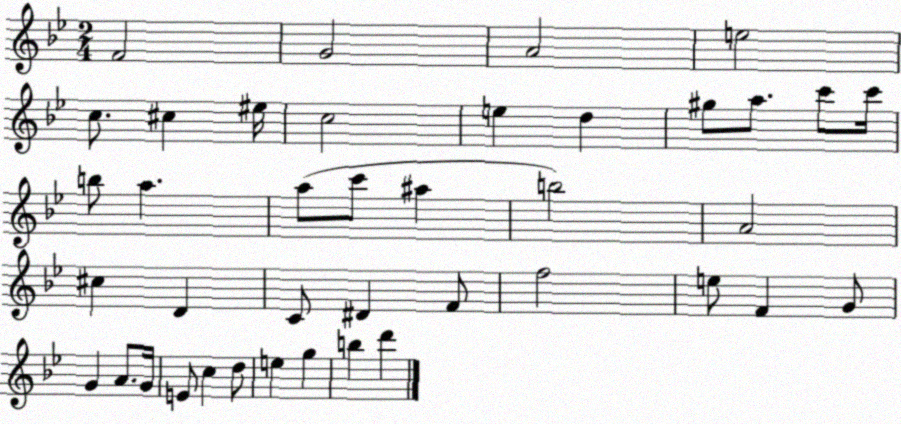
X:1
T:
M:2/4
L:1/8
K:Bb
F4 | G4 | A4 | =e4 |
c3/2 ^c2 ^e/2 | c4 | =e2 d2 | ^g a3/2 c' c'/2 |
=b a3 | (a c' ^a2 | =b4) | A4 |
^c2 D2 | C ^D2 F | f4 | =e F2 G |
G2 A3/2 G/2 | =E c2 d | =e2 g2 | =b2 d'2 |]